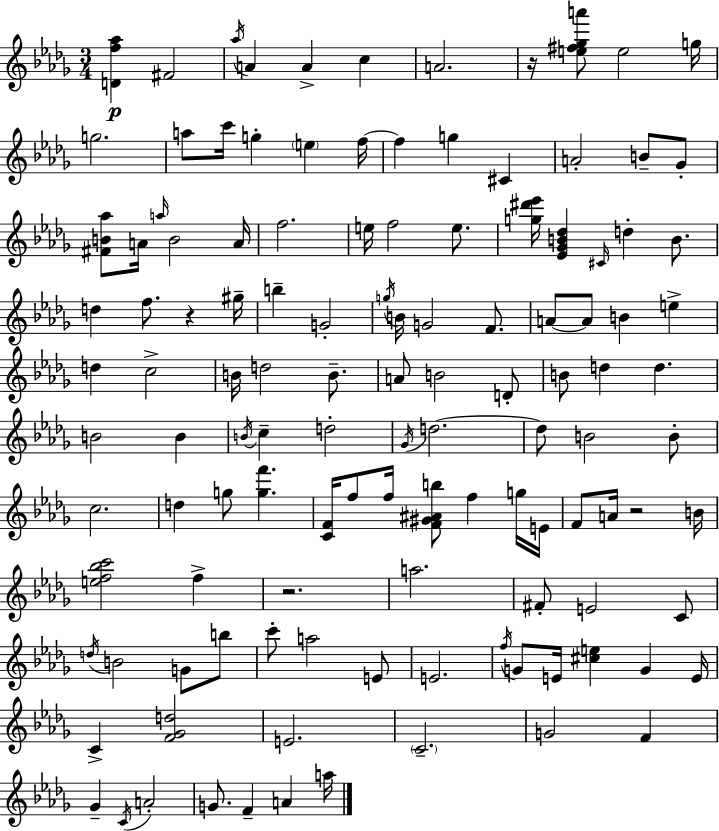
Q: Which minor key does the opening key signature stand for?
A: Bb minor